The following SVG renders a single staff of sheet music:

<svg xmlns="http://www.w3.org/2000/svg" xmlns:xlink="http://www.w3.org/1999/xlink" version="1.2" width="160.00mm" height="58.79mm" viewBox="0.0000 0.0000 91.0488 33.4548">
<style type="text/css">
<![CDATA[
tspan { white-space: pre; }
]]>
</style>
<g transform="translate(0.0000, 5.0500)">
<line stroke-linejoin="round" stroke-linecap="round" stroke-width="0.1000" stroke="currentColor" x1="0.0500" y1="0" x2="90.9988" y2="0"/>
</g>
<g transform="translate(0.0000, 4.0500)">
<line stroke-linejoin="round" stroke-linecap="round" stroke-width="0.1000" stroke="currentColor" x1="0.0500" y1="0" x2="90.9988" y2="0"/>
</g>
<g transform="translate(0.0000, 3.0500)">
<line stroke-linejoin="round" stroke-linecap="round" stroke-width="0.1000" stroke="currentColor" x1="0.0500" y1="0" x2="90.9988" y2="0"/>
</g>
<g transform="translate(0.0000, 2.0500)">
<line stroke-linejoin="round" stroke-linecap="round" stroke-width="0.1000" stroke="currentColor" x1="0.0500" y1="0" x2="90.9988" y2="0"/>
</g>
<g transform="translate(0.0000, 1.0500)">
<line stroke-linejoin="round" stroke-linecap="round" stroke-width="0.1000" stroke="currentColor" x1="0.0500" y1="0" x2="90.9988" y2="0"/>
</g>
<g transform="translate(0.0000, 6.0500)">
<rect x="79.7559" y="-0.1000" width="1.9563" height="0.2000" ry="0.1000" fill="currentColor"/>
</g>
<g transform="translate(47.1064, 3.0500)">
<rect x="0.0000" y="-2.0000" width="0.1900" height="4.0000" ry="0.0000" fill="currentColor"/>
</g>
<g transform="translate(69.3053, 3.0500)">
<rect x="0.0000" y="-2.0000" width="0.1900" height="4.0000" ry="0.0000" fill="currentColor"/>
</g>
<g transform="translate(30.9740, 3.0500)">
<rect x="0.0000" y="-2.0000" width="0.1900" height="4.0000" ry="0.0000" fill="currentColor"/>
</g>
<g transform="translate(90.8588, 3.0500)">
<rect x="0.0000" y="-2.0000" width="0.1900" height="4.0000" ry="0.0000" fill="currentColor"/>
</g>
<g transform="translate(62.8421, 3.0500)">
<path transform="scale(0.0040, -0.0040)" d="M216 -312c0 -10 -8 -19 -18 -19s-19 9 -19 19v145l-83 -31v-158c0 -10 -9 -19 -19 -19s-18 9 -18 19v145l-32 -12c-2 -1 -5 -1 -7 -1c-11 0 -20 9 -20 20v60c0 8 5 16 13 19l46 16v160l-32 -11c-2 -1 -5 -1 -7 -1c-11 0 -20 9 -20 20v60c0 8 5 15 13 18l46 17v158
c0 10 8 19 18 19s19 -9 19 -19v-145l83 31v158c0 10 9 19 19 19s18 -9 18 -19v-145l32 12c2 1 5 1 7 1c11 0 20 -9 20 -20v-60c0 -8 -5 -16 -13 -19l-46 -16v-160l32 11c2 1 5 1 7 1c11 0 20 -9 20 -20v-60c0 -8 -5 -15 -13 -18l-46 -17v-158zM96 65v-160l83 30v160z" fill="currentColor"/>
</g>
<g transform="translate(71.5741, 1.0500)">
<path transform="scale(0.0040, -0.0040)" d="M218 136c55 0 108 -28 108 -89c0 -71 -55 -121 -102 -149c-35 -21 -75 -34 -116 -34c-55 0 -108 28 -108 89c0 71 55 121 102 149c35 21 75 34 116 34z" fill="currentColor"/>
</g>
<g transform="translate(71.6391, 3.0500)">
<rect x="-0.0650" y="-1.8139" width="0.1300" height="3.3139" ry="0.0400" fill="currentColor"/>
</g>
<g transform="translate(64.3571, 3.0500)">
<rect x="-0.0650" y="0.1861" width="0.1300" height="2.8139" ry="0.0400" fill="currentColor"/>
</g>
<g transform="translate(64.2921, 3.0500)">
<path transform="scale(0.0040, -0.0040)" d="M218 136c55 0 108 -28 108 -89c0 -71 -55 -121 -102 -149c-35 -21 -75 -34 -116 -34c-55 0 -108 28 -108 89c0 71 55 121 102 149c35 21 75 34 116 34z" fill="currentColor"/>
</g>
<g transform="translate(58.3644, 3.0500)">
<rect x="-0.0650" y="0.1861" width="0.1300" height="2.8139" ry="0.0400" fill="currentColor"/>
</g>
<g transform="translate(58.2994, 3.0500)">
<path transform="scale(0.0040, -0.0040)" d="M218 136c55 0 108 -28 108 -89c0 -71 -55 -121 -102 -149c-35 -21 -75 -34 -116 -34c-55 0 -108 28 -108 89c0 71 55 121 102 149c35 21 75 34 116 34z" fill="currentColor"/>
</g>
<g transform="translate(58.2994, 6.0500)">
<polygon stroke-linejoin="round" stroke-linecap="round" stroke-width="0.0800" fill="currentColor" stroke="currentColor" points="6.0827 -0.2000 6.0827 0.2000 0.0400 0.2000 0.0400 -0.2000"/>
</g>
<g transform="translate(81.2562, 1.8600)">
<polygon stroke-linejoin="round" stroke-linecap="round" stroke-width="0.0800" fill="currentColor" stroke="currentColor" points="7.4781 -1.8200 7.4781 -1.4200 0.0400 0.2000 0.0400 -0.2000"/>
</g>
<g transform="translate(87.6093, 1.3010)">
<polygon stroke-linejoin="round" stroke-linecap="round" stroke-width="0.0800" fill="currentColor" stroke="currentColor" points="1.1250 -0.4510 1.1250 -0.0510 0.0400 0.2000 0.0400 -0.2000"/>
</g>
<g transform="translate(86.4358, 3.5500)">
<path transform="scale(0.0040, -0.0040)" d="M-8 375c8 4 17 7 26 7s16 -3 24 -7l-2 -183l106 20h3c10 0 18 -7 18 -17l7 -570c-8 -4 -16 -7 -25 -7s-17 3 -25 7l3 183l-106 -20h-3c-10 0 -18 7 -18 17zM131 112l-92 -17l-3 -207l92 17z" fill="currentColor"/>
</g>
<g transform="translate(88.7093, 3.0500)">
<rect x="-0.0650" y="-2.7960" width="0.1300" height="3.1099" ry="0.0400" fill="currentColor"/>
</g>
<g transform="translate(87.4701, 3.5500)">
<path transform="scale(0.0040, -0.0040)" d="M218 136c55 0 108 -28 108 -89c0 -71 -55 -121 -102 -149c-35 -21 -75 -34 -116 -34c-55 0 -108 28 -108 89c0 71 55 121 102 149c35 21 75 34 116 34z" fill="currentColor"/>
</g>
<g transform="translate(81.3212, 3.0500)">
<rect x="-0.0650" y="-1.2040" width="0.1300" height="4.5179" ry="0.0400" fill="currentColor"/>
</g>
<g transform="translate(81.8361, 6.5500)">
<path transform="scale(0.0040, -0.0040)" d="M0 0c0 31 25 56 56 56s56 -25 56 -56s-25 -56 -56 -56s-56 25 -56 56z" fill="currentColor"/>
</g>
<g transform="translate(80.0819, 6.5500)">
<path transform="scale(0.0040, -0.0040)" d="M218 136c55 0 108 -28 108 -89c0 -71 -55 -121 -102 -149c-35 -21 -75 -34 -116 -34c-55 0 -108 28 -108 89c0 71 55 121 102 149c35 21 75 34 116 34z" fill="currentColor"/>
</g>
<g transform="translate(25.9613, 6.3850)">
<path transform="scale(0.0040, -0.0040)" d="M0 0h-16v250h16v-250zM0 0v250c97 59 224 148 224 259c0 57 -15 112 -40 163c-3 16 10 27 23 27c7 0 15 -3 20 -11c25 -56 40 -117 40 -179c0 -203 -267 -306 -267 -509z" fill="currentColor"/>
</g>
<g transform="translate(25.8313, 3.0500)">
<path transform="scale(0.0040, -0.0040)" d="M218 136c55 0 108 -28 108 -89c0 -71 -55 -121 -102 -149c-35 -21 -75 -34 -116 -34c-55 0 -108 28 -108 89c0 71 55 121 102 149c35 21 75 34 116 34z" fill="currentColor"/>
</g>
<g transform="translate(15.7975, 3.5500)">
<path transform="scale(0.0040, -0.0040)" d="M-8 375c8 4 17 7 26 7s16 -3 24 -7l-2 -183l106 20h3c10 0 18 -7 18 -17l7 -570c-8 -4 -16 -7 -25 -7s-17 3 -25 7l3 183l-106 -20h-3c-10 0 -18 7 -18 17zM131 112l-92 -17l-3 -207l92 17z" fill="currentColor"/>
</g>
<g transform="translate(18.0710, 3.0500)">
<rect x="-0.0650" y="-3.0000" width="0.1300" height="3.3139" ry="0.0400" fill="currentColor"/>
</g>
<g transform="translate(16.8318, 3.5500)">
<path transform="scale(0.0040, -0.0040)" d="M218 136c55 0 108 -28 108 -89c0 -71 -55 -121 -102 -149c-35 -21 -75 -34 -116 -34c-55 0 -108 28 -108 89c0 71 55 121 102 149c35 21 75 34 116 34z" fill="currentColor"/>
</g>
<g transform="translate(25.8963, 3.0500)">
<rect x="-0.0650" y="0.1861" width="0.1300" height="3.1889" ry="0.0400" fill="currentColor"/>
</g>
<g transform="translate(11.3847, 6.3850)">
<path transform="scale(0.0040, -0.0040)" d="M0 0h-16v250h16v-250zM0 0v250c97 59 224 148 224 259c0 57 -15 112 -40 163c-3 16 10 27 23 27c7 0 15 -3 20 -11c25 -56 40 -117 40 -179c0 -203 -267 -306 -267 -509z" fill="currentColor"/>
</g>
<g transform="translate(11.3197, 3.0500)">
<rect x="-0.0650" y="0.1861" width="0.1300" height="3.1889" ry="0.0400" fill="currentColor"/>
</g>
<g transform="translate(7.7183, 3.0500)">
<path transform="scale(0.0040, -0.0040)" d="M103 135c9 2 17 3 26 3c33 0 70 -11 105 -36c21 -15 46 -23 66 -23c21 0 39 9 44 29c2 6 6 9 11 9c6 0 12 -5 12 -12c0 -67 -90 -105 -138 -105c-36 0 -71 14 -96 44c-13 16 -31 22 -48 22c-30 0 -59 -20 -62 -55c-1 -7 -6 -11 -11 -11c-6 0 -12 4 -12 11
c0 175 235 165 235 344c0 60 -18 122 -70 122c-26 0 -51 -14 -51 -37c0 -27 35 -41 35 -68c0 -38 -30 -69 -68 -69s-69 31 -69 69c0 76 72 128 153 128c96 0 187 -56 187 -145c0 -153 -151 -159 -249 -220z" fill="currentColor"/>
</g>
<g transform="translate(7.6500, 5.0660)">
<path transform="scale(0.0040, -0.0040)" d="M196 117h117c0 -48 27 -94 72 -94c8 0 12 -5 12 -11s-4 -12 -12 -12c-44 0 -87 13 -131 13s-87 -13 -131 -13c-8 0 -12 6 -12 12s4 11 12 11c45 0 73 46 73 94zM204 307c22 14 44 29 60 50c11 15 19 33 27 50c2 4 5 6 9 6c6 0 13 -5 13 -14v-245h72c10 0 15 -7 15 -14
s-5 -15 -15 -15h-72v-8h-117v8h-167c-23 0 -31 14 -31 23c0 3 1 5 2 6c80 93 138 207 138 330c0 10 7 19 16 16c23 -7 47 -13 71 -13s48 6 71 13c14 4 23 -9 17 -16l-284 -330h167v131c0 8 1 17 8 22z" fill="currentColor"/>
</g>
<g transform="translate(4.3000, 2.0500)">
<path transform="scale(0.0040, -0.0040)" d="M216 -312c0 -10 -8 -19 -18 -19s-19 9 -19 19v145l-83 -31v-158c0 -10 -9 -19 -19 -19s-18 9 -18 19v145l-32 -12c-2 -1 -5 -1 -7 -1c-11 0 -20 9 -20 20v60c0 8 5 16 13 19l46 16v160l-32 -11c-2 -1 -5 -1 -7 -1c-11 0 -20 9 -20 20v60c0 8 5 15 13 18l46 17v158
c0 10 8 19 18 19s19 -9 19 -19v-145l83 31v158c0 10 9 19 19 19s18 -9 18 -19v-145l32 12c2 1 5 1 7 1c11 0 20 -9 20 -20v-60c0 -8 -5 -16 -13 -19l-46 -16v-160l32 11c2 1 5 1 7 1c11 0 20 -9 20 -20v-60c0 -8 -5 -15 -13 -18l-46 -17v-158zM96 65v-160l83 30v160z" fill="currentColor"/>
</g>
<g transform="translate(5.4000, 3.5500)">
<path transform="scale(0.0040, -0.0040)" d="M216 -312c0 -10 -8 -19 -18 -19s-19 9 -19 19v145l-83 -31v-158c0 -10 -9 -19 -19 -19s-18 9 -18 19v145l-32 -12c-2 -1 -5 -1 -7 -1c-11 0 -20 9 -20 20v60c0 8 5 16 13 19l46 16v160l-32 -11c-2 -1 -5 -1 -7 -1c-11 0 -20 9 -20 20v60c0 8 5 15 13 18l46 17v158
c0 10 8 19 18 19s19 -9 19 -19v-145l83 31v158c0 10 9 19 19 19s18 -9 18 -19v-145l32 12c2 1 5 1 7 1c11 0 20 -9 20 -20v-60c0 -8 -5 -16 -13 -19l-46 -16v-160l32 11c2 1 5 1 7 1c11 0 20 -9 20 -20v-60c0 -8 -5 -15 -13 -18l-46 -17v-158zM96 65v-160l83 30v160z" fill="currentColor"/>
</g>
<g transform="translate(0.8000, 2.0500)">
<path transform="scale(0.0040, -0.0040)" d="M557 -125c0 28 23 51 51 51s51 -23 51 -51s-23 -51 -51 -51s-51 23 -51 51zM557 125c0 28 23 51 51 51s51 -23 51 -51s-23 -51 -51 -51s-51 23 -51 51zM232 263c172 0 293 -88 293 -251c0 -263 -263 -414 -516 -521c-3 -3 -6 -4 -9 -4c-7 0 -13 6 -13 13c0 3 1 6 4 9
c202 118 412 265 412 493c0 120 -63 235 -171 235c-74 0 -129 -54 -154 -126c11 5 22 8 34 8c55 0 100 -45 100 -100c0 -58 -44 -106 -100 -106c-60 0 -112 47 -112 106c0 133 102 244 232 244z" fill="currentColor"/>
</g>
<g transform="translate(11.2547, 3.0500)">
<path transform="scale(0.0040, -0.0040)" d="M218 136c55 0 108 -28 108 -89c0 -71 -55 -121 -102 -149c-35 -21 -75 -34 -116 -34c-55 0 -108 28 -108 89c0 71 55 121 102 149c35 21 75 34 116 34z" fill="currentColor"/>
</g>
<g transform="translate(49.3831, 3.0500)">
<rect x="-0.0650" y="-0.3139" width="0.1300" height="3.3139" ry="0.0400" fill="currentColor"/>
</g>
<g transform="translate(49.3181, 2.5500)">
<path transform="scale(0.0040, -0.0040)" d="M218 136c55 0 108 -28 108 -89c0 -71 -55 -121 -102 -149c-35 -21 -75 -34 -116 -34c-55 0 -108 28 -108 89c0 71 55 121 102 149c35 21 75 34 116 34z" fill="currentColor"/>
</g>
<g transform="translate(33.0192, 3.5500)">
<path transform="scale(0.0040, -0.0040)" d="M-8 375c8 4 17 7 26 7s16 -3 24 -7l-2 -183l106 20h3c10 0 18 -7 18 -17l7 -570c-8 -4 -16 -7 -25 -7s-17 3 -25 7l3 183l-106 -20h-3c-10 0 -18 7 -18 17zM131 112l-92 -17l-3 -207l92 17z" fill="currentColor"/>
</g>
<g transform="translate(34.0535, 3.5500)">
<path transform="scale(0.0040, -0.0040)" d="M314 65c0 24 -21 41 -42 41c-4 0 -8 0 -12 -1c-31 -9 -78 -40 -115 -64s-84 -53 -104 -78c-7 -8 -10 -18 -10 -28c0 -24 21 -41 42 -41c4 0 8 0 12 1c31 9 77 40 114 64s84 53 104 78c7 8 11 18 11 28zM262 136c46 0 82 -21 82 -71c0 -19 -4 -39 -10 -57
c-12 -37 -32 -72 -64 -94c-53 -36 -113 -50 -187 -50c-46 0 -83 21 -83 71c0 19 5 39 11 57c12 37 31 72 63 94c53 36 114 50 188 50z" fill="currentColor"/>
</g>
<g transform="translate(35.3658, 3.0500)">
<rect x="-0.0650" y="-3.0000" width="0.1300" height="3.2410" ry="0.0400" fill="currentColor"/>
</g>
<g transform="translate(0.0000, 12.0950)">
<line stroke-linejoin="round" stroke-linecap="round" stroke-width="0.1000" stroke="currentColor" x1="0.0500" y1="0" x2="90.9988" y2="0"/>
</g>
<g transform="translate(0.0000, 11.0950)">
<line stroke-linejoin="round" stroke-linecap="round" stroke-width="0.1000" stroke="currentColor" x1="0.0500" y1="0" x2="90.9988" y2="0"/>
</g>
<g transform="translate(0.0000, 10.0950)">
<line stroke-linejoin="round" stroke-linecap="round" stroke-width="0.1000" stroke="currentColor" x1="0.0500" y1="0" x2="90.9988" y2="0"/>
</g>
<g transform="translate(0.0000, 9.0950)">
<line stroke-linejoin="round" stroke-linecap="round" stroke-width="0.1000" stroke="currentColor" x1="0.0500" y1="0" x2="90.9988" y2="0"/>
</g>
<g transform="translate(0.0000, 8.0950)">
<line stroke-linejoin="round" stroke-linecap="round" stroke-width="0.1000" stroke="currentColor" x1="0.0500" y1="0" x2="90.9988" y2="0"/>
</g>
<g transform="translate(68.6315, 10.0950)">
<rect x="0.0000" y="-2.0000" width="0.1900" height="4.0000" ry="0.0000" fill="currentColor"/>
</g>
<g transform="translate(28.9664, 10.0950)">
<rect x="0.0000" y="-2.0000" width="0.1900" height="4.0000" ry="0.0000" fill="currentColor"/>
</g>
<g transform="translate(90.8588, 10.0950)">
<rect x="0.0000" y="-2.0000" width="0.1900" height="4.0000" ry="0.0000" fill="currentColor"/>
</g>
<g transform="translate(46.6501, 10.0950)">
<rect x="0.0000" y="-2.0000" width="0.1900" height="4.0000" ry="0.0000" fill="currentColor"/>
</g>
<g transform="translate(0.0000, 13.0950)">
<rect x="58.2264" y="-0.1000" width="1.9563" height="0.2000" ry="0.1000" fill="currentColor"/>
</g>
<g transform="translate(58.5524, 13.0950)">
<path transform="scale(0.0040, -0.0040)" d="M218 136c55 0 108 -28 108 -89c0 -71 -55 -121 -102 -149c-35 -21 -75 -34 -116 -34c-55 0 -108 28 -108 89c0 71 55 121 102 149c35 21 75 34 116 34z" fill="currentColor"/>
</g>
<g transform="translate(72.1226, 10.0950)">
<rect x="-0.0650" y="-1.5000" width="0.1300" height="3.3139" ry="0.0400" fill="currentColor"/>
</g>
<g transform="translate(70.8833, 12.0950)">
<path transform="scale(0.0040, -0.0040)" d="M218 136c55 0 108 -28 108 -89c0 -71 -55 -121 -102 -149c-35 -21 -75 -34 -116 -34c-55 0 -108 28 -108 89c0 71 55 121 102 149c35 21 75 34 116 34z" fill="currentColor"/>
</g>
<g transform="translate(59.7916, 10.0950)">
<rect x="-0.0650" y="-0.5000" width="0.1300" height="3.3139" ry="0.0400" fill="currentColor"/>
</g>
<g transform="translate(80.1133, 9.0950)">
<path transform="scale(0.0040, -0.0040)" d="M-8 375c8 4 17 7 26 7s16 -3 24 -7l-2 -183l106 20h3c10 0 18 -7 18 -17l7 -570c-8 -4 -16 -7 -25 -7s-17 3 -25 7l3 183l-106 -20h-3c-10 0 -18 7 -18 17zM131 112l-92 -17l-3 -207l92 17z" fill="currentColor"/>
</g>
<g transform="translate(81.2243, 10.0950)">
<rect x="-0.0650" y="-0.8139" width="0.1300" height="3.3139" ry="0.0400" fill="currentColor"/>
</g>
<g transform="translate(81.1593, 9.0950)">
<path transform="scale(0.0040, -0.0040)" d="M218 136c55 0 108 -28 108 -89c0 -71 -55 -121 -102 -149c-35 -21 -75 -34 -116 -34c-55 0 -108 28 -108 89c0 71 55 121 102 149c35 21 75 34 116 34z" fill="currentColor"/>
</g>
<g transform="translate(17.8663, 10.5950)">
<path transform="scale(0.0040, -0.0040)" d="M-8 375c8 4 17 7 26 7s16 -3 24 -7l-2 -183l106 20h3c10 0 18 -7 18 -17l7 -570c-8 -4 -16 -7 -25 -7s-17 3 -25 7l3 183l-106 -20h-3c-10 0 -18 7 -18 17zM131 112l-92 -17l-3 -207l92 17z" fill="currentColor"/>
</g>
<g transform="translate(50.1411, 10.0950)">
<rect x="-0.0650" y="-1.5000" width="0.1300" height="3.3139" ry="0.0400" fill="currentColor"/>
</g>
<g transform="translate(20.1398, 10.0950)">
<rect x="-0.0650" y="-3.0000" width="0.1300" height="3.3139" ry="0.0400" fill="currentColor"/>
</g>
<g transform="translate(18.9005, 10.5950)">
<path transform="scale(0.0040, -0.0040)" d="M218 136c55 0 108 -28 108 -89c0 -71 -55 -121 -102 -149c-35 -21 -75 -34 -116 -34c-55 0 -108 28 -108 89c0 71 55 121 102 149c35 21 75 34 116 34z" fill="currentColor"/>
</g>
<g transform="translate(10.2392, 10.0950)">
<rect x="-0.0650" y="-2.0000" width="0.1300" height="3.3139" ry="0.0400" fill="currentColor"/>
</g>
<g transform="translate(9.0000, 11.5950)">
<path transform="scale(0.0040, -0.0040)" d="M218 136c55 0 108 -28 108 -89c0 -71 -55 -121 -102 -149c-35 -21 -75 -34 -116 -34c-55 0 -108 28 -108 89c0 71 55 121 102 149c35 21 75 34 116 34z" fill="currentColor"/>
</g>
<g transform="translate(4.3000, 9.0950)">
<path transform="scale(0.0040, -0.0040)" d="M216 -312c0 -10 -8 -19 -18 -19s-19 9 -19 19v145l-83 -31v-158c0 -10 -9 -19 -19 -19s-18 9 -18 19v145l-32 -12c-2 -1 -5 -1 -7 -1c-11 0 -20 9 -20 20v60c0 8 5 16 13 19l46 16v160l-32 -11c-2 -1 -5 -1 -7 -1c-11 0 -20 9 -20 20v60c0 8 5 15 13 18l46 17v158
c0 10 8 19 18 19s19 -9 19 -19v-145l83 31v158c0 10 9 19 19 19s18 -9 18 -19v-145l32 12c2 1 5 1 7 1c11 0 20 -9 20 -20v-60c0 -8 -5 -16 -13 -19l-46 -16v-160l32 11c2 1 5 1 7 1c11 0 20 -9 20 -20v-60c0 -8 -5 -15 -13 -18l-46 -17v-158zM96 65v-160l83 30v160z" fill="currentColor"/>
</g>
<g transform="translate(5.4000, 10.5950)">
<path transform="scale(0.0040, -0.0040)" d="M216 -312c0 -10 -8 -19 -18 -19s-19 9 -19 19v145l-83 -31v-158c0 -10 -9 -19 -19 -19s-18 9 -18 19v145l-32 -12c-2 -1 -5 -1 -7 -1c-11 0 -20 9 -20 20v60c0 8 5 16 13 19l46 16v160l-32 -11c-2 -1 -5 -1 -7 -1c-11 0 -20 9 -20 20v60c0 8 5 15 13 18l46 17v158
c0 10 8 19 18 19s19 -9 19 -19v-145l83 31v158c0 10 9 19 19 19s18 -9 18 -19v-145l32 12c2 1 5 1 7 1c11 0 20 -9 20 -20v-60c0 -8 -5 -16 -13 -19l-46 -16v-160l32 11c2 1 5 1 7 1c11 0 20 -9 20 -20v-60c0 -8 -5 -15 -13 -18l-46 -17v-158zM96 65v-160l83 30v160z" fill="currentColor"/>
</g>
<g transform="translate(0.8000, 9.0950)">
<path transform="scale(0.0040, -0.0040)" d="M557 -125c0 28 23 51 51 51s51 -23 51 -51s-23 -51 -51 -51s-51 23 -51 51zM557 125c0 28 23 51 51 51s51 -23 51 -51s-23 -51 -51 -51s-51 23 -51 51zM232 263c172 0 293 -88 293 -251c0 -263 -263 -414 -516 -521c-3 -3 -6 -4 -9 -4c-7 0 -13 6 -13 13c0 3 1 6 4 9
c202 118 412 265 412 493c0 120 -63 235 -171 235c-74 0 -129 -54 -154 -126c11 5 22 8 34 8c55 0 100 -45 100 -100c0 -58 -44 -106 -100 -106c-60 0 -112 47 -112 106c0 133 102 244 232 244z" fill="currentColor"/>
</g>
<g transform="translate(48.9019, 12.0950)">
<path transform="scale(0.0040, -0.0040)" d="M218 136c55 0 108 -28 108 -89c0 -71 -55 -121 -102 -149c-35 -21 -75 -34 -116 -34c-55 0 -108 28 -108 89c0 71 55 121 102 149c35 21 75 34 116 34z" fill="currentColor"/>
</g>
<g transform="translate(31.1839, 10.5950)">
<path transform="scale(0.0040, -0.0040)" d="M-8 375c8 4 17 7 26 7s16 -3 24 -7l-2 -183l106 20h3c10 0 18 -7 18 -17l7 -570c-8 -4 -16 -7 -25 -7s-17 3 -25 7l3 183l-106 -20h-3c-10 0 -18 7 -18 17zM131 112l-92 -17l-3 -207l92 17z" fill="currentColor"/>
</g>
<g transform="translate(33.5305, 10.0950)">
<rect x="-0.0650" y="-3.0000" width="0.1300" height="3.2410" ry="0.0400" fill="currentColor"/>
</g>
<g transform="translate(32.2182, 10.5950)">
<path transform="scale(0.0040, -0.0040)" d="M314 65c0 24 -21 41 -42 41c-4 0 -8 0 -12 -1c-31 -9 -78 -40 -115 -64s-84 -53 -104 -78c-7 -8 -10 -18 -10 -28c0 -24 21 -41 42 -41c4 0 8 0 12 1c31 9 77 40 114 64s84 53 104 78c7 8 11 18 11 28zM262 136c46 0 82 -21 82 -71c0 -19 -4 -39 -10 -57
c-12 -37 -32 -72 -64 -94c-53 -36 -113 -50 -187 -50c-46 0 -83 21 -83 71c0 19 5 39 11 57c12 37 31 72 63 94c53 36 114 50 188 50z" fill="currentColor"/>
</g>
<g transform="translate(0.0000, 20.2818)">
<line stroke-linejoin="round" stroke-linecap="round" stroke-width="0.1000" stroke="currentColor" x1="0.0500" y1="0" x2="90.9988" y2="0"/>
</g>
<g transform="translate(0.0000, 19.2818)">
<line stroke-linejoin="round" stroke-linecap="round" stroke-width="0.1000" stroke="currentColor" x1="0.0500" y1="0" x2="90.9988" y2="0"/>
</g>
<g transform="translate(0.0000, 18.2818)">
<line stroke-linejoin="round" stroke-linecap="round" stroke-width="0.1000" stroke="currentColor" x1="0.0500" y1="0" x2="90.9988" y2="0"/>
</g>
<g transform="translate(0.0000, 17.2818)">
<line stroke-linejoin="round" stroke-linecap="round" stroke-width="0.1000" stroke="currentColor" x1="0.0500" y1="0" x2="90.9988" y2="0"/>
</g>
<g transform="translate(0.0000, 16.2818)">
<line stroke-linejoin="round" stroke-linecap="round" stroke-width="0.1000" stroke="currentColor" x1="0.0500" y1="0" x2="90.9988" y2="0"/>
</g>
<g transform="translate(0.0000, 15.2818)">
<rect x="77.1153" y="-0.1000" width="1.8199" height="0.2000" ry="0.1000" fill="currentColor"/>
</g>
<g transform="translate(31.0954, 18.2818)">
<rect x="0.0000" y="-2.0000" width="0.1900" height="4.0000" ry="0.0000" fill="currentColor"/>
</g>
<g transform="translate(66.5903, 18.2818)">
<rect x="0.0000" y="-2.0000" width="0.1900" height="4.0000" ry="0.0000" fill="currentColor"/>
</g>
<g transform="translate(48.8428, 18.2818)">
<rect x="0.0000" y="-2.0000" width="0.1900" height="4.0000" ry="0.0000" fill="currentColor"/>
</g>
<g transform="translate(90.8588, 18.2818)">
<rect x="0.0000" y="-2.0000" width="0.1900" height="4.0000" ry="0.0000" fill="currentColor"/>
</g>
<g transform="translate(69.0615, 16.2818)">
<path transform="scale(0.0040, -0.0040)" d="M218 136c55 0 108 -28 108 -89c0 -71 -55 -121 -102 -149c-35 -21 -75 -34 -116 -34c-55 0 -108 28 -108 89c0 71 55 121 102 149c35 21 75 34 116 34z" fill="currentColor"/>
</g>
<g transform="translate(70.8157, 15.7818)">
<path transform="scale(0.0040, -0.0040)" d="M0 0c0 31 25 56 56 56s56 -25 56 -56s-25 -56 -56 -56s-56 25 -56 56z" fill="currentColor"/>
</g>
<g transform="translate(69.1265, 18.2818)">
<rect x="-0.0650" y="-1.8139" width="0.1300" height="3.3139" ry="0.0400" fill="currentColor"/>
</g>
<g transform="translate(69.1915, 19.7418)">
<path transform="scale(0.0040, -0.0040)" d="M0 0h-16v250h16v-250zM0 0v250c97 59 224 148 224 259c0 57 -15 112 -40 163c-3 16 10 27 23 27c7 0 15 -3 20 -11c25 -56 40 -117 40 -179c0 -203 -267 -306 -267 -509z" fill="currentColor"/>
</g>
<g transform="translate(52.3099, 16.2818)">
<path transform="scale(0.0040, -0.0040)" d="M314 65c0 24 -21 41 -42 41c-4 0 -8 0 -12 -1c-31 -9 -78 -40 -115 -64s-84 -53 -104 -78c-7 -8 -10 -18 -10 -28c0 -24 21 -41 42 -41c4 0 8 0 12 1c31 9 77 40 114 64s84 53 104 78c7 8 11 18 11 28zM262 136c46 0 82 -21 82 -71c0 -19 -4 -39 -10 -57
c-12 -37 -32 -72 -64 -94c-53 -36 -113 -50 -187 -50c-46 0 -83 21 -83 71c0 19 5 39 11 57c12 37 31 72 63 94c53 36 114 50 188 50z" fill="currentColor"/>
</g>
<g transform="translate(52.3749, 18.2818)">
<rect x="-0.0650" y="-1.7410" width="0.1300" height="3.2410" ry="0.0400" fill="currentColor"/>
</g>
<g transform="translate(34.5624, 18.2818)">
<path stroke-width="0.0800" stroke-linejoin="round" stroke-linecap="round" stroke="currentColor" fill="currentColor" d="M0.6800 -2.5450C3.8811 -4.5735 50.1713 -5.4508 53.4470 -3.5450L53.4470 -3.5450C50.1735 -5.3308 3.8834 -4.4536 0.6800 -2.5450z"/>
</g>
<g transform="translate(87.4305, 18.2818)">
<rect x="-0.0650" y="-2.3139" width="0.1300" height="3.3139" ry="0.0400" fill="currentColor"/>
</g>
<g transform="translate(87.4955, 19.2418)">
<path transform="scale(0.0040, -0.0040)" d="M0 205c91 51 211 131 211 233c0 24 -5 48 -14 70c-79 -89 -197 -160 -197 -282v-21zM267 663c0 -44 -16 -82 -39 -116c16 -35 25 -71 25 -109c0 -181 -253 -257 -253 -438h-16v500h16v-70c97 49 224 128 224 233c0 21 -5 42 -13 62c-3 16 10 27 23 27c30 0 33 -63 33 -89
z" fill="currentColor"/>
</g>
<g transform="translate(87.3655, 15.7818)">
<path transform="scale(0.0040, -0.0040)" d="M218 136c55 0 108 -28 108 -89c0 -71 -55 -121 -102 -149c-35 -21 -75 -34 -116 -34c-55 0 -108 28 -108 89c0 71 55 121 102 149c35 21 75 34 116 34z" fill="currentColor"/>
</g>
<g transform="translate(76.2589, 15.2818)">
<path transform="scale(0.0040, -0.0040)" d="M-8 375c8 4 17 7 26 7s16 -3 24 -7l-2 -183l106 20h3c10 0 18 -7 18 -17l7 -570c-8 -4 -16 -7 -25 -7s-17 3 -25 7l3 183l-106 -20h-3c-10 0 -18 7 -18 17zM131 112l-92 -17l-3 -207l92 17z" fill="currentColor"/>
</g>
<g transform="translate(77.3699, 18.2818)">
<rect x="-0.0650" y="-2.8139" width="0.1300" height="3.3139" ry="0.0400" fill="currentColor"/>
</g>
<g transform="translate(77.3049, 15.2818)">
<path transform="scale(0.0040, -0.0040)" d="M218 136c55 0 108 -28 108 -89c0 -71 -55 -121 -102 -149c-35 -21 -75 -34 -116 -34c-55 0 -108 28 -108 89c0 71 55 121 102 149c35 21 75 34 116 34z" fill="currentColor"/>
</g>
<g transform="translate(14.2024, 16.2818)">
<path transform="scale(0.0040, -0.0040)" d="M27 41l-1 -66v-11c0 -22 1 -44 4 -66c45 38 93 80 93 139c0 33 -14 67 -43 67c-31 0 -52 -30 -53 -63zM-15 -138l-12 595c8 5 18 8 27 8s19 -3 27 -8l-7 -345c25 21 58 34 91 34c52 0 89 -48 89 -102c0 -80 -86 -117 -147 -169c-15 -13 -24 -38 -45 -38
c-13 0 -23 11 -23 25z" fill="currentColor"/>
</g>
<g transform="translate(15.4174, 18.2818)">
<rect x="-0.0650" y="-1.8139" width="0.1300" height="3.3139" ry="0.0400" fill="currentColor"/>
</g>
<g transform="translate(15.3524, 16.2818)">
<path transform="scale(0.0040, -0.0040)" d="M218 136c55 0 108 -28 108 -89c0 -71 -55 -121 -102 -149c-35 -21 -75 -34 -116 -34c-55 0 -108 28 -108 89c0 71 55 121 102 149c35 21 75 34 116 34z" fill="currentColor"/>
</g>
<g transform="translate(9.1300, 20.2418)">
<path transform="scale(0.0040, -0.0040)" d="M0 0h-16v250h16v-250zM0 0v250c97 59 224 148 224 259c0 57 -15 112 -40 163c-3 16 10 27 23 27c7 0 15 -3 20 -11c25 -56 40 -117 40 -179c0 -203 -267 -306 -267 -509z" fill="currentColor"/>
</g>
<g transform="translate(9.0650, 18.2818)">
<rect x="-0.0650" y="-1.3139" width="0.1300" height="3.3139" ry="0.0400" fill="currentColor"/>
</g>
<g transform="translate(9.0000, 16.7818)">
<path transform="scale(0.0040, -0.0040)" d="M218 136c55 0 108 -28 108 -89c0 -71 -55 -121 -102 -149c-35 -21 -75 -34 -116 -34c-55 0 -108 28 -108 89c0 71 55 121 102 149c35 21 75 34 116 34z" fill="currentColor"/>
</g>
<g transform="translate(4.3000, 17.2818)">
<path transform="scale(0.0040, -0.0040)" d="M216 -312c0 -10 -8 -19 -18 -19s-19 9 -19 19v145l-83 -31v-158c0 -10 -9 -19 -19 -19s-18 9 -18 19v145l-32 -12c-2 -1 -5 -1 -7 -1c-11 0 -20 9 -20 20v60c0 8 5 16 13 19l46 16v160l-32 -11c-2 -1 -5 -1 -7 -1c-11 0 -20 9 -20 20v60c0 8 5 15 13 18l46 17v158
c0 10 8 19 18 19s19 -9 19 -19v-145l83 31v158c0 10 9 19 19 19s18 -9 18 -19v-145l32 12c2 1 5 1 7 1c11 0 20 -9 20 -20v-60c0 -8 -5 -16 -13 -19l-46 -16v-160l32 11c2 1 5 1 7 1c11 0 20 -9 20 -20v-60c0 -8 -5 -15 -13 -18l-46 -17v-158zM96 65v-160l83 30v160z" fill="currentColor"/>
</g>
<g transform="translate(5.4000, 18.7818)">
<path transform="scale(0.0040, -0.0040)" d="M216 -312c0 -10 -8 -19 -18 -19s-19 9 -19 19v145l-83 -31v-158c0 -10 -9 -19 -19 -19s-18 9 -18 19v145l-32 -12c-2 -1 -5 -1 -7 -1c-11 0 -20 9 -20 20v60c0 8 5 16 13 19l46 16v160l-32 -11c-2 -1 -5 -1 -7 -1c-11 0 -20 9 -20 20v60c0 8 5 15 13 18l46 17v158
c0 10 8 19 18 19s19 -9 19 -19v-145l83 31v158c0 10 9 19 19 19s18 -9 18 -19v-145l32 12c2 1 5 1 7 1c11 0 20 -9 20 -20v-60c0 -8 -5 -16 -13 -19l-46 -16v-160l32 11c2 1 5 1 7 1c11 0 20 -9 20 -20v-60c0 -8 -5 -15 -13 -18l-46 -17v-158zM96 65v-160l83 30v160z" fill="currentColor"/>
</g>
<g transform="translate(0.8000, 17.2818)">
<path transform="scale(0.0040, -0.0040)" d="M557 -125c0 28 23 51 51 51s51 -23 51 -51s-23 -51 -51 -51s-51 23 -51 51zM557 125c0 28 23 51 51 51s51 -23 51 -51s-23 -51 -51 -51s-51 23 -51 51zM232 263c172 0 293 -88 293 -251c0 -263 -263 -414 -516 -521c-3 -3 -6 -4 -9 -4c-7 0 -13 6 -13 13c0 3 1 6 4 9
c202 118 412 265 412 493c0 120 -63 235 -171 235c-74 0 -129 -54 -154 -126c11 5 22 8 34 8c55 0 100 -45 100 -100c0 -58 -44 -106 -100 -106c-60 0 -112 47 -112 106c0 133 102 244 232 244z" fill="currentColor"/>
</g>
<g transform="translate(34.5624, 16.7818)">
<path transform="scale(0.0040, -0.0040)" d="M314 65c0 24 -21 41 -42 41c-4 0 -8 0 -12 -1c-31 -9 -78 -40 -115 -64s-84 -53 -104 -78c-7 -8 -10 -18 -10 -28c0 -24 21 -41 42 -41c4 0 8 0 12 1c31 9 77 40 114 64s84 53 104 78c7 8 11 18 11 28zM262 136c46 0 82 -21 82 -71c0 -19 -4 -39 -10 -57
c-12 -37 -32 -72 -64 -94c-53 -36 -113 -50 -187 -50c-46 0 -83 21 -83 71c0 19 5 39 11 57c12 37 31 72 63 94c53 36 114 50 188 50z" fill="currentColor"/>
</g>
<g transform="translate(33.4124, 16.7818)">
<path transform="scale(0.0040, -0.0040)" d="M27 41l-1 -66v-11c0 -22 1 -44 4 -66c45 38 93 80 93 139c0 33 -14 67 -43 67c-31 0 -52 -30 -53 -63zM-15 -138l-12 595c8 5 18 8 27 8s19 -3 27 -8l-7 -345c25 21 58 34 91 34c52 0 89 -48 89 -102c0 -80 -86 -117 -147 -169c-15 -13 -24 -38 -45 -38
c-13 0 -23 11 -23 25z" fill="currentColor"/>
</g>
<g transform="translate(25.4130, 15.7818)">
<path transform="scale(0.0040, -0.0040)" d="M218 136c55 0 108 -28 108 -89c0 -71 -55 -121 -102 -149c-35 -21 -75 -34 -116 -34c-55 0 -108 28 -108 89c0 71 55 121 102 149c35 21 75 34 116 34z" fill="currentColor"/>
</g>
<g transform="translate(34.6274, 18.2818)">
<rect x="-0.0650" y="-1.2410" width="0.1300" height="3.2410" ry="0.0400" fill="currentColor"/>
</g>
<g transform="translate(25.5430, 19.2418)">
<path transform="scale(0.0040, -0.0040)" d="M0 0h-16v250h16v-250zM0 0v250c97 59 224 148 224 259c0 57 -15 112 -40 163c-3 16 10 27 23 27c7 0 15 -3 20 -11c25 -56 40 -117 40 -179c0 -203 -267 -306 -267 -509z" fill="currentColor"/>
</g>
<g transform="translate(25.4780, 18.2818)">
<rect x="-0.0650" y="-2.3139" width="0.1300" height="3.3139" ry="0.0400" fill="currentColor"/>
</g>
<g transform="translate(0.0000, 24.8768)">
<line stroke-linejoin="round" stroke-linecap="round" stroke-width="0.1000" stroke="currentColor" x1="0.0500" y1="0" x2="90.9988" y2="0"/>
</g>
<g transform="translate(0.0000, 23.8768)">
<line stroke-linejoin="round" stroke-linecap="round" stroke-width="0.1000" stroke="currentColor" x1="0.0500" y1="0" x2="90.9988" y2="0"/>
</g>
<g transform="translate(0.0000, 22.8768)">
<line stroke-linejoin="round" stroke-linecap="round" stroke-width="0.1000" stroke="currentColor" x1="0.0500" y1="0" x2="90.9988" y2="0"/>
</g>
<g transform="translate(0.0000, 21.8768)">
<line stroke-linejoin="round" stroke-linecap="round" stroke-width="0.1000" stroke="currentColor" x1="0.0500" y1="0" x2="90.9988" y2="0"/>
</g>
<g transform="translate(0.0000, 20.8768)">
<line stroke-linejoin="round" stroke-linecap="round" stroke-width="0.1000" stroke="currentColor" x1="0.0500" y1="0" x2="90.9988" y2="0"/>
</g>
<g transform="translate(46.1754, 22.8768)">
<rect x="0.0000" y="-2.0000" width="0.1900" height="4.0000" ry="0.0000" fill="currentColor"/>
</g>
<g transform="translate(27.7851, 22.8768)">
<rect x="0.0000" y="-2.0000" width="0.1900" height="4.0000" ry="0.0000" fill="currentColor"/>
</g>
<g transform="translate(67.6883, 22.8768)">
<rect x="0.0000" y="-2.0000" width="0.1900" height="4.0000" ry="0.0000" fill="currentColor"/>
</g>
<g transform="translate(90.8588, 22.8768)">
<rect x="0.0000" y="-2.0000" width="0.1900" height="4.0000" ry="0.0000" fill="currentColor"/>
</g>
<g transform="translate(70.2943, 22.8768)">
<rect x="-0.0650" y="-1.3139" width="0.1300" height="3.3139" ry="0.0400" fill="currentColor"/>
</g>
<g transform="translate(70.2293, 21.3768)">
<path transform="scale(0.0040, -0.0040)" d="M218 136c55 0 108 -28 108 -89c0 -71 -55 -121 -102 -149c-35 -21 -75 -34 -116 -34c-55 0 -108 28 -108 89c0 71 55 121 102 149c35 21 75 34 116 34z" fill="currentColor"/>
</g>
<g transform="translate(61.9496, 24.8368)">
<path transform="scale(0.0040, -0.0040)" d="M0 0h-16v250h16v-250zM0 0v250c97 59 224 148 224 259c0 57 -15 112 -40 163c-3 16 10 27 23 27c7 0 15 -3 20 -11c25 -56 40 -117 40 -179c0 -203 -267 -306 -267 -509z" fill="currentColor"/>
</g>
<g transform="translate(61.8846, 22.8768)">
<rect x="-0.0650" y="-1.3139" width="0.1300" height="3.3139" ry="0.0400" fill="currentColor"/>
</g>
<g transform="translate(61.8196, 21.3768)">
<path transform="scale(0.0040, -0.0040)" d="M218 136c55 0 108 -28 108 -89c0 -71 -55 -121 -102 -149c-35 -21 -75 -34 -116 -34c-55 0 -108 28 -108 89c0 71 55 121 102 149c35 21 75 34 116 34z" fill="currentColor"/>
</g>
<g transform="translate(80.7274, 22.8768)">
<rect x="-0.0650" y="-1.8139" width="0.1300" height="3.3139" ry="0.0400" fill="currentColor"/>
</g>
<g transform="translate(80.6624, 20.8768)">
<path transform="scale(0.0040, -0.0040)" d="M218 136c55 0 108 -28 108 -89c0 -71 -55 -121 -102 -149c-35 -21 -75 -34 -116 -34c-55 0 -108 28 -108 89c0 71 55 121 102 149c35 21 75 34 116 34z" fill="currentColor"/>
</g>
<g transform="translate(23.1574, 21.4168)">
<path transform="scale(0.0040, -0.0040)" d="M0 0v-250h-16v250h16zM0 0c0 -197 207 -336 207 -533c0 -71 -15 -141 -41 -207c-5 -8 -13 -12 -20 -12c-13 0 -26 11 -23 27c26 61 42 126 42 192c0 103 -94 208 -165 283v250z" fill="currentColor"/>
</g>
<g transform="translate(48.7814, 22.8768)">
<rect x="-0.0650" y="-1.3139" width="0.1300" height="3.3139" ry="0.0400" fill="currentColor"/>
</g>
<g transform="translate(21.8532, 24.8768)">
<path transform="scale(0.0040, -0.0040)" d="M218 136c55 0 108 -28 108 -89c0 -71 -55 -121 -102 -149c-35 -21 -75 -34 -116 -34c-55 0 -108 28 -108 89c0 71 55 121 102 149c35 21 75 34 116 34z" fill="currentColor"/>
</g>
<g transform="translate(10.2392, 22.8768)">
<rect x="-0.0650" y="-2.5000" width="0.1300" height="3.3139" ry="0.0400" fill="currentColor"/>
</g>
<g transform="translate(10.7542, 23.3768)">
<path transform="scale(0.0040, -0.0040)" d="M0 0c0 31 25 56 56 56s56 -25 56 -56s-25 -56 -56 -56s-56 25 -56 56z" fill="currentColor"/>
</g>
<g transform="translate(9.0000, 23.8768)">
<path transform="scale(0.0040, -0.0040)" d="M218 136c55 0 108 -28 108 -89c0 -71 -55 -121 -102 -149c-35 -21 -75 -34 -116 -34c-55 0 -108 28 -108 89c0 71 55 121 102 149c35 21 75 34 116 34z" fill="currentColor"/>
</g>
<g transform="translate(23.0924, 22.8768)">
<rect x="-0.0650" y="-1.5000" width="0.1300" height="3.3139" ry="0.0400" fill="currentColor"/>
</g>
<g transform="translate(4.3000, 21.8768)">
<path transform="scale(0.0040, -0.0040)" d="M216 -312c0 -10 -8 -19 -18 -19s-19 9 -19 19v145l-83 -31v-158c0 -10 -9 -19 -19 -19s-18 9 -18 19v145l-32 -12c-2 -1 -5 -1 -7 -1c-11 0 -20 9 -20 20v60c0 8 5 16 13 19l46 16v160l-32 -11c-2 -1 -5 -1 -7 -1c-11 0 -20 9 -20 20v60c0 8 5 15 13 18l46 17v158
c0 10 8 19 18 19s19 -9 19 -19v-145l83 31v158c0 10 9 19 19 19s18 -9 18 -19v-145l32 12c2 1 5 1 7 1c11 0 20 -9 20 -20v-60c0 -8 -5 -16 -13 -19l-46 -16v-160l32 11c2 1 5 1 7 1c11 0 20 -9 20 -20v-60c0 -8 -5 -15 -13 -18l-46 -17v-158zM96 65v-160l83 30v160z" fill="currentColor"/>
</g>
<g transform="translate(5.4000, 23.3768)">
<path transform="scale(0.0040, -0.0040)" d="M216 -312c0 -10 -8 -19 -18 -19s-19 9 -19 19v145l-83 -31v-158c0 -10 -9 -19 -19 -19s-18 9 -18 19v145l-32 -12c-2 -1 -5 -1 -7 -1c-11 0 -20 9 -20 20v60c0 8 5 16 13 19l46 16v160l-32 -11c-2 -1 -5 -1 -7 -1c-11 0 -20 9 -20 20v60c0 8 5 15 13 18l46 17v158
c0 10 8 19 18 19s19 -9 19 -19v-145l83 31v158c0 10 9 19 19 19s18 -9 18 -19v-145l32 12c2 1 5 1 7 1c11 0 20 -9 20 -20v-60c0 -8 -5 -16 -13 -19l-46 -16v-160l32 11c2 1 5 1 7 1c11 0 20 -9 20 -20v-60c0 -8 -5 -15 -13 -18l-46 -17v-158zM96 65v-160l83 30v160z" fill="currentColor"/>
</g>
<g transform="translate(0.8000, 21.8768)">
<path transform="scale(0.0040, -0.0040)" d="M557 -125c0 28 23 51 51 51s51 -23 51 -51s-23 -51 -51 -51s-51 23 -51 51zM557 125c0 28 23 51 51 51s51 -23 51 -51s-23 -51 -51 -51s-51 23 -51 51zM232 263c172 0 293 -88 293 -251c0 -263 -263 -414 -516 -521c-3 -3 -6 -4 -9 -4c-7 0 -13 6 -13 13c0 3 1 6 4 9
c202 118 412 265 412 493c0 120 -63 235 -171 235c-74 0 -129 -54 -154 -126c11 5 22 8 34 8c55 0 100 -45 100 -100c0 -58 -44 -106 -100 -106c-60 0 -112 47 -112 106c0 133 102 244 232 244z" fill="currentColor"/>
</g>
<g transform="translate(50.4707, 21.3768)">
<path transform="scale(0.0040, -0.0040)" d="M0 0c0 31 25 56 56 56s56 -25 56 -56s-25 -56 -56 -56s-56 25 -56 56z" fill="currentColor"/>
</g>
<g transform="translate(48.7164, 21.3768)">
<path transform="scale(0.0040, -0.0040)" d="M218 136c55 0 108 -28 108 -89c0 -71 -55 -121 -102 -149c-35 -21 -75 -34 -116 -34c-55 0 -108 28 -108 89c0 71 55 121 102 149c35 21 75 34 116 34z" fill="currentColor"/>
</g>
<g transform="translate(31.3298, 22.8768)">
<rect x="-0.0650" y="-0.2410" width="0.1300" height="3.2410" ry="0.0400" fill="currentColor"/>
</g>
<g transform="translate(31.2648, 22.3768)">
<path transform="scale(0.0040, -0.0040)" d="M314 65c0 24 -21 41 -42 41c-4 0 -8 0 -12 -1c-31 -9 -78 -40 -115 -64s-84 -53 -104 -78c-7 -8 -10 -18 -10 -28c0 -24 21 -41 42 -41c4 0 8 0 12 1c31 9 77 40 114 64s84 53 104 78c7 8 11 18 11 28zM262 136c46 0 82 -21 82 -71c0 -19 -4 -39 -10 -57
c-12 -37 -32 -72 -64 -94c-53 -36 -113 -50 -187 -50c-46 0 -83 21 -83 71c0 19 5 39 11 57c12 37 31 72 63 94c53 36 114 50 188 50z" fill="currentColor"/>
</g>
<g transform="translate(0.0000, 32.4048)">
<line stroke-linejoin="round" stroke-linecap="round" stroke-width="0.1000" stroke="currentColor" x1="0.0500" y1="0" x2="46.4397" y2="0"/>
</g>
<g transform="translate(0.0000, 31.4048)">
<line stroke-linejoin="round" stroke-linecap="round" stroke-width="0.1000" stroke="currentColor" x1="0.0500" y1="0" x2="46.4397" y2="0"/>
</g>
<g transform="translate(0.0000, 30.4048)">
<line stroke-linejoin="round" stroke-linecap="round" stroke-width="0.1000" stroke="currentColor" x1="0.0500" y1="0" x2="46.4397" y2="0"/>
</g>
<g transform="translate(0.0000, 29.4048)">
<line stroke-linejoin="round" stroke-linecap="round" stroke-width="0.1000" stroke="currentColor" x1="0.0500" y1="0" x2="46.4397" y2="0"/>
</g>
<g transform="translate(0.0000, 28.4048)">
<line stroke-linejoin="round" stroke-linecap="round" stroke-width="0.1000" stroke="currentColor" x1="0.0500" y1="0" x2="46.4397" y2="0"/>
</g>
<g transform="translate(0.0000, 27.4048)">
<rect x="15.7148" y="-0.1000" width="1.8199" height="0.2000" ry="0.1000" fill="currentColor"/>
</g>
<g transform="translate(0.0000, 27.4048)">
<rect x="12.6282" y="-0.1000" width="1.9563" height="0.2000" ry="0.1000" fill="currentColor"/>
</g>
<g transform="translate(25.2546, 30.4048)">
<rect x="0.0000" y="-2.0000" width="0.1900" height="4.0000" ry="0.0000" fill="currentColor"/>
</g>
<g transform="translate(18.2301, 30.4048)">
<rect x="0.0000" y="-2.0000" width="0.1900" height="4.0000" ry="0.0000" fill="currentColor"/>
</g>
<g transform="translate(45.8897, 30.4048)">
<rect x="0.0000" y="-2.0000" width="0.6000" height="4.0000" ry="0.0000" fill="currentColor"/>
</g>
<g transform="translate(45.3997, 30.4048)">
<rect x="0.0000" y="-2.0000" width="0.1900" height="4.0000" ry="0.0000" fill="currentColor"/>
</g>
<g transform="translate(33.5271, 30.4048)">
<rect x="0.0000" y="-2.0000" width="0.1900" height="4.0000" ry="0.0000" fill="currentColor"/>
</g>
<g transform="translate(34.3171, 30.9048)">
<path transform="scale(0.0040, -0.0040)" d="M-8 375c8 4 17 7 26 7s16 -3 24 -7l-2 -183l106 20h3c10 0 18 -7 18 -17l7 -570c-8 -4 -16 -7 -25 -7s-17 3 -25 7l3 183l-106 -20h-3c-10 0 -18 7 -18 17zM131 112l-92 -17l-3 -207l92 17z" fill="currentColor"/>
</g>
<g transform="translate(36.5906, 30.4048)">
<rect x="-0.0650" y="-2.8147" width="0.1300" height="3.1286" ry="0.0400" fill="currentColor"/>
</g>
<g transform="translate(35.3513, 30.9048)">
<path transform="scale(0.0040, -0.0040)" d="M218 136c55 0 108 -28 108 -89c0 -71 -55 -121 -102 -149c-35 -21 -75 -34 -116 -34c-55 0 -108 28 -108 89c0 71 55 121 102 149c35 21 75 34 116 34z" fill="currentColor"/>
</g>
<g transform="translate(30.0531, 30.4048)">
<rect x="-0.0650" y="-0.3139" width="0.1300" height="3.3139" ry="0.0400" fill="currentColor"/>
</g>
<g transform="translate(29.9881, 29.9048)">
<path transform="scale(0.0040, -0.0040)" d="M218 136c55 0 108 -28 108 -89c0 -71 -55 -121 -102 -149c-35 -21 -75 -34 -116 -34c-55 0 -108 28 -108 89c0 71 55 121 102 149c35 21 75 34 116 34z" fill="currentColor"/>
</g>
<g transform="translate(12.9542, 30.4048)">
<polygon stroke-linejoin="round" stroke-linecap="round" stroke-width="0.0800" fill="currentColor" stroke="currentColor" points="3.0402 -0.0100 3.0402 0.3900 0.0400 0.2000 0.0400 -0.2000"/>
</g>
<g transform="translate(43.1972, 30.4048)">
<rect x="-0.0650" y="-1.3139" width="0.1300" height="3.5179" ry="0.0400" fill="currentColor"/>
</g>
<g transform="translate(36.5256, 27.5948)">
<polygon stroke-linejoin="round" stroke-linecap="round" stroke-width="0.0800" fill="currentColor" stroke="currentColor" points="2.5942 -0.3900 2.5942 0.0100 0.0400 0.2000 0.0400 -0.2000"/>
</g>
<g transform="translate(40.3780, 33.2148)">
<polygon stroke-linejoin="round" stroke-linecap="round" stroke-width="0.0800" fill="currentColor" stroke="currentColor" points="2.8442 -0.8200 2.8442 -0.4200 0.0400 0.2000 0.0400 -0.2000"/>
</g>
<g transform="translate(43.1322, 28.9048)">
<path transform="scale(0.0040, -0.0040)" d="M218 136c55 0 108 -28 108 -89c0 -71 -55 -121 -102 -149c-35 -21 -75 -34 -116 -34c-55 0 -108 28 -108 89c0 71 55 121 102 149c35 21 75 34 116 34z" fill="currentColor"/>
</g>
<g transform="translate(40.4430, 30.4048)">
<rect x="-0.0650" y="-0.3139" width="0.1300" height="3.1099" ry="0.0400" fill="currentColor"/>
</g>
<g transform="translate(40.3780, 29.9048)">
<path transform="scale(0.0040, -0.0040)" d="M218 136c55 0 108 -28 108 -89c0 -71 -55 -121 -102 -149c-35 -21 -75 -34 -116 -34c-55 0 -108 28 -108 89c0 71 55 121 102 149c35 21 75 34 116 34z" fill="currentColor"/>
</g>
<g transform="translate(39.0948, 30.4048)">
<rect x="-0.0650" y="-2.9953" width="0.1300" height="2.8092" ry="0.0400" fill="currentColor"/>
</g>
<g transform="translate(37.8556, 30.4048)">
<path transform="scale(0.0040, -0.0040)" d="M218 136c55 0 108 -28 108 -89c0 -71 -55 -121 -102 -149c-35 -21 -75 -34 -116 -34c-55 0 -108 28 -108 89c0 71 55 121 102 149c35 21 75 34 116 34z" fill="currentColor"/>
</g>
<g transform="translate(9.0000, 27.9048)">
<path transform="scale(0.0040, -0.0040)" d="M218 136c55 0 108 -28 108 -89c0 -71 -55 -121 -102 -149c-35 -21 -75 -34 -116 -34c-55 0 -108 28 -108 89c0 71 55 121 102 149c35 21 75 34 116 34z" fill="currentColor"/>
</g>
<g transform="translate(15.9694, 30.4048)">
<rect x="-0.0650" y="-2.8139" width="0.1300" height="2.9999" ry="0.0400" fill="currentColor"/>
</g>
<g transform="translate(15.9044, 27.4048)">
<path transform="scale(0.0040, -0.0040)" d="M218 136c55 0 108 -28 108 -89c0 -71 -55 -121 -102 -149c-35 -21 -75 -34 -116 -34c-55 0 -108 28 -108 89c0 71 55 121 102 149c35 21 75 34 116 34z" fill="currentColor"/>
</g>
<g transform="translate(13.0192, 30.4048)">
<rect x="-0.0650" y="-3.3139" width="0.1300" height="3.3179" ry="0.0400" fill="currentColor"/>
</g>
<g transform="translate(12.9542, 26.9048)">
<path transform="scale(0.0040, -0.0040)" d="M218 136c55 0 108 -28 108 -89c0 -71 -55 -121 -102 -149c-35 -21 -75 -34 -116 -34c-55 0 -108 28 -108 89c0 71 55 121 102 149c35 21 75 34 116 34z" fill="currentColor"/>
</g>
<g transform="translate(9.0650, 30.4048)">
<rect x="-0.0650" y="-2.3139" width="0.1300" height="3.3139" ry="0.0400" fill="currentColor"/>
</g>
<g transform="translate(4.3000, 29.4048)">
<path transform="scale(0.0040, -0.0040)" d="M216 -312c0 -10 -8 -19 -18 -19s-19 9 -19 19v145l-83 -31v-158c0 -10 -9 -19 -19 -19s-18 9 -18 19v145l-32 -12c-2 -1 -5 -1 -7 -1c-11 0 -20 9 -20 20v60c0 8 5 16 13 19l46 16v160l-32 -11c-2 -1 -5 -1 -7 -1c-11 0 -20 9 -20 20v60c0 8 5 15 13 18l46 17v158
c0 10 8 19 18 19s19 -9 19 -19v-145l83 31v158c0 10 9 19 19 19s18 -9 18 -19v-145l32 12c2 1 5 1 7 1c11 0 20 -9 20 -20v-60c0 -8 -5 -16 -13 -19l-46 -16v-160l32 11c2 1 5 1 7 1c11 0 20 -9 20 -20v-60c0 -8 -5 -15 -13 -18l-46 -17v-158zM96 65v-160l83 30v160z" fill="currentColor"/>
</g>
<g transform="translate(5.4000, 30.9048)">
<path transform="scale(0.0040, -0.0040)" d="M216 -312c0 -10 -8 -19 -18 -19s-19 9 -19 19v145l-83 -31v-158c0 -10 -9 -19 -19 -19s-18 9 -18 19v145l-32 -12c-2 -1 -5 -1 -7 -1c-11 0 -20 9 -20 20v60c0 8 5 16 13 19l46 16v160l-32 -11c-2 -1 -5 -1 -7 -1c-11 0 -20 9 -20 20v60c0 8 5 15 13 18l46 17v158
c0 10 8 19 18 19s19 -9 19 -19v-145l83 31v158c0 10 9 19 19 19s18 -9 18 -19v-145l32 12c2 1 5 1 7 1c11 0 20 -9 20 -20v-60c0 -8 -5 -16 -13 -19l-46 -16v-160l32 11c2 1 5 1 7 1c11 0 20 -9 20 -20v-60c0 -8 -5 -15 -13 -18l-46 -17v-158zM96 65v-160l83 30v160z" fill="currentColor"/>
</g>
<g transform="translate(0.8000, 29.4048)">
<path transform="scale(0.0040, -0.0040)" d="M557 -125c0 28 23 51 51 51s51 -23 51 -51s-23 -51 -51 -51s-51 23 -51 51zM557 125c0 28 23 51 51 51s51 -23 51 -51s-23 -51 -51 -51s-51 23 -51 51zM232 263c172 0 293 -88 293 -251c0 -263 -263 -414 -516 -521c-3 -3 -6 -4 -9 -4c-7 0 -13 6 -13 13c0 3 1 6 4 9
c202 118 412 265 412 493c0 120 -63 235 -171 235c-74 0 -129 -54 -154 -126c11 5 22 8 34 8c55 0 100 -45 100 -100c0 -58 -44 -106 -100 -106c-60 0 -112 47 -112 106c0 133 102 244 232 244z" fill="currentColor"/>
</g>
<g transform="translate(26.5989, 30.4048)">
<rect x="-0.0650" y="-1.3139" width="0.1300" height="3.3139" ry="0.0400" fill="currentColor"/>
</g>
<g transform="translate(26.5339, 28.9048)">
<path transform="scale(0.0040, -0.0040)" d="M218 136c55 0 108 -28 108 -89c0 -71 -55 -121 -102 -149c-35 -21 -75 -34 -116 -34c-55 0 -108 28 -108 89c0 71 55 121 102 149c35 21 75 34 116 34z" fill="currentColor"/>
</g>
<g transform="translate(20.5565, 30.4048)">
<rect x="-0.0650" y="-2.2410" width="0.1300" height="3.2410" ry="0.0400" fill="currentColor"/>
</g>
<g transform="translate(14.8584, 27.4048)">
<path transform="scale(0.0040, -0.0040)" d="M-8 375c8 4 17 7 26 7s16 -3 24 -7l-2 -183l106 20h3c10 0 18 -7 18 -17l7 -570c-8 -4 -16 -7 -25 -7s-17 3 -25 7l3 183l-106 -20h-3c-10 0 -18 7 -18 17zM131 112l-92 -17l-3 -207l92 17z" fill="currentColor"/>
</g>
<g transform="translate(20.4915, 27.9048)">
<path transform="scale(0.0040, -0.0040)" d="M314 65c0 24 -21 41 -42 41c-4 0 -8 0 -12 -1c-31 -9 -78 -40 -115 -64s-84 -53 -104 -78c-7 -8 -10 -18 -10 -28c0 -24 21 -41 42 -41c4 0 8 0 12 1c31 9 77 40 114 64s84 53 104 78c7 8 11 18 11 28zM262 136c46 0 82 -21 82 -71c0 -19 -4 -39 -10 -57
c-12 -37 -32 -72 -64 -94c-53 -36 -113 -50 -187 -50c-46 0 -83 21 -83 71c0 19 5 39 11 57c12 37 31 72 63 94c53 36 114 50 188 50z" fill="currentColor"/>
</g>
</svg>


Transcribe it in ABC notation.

X:1
T:
M:2/4
L:1/8
K:D clef=bass
D, =C,2 D, | =C,4 | E,2 D, ^D, | A,2 D,,3/2 =C,/2 |
A,,2 =C,2 | =C,4 | G,,2 E,,2 | G,,2 =F,2 |
G, _A,2 B, | (_G,4 | A,4 | A,3/2 =C2 B,/2) |
B,,3 G,, | E,4 | G,3 G, | G,2 A,2 |
B,2 D =C | B,4 | G,2 E,2 | =C, D, E, G, |]